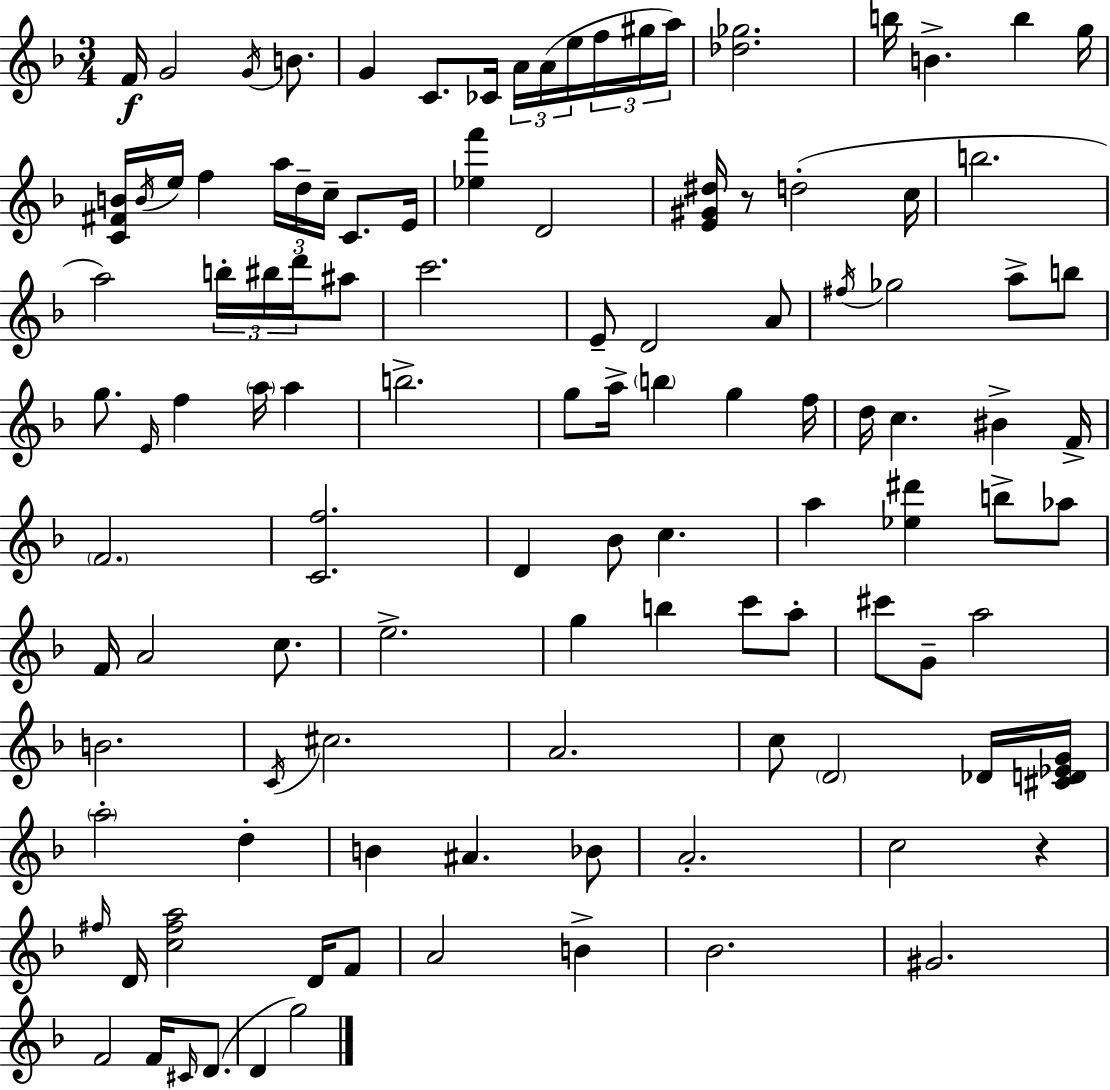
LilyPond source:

{
  \clef treble
  \numericTimeSignature
  \time 3/4
  \key f \major
  f'16\f g'2 \acciaccatura { g'16 } b'8. | g'4 c'8. ces'16 \tuplet 3/2 { a'16 a'16( e''16 } \tuplet 3/2 { f''16 gis''16 a''16) } | <des'' ges''>2. | b''16 b'4.-> b''4 g''16 | \break <c' fis' b'>16 \acciaccatura { b'16 } e''16 f''4 \tuplet 3/2 { a''16 d''16-- c''16-- } c'8. e'16 | <ees'' f'''>4 d'2 | <e' gis' dis''>16 r8 d''2-.( c''16 | b''2. | \break a''2) \tuplet 3/2 { b''16-. bis''16 d'''16 } ais''8 | c'''2. | e'8-- d'2 a'8 | \acciaccatura { fis''16 } ges''2 a''8-> b''8 | \break g''8. \grace { e'16 } f''4 \parenthesize a''16 a''4 | b''2.-> | g''8 a''16-> \parenthesize b''4 g''4 f''16 | d''16 c''4. bis'4-> f'16-> | \break \parenthesize f'2. | <c' f''>2. | d'4 bes'8 c''4. | a''4 <ees'' dis'''>4 b''8-> aes''8 | \break f'16 a'2 c''8. | e''2.-> | g''4 b''4 c'''8 a''8-. | cis'''8 g'8-- a''2 | \break b'2. | \acciaccatura { c'16 } cis''2. | a'2. | c''8 \parenthesize d'2 des'16 <cis' d' ees' g'>16 | \break \parenthesize a''2-. d''4-. | b'4 ais'4. bes'8 | a'2.-. | c''2 r4 | \break \grace { fis''16 } d'16 <c'' fis'' a''>2 d'16 f'8 | a'2 b'4-> | bes'2. | gis'2. | \break f'2 f'16 \grace { cis'16 }( d'8. | d'4 g''2) | \bar "|."
}